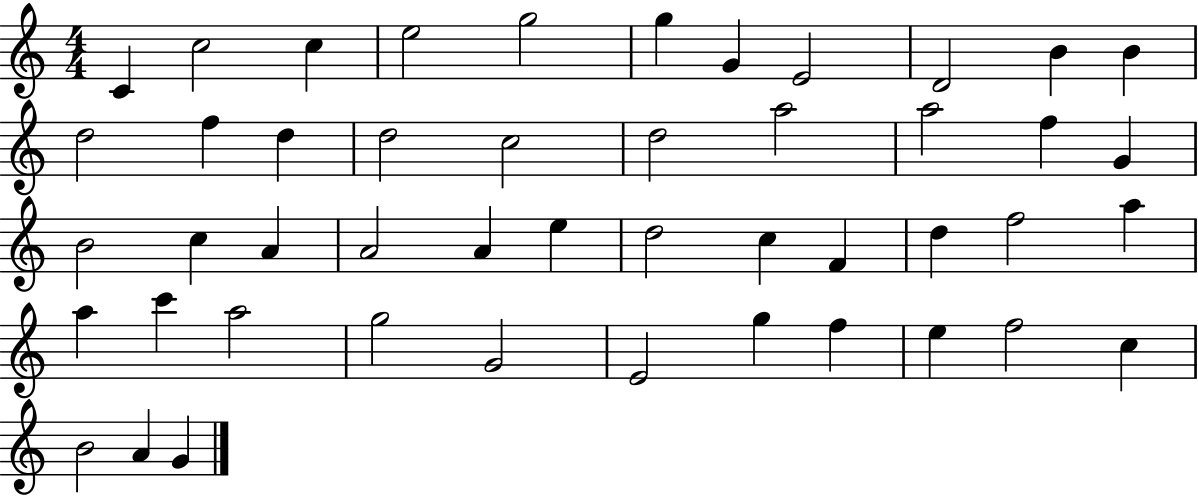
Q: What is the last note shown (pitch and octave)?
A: G4